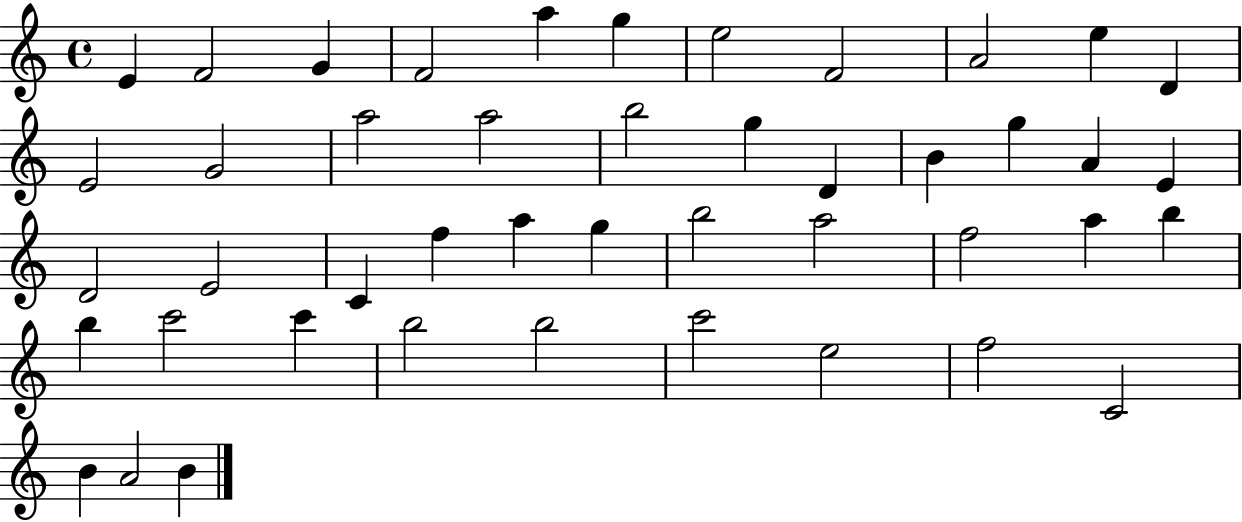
{
  \clef treble
  \time 4/4
  \defaultTimeSignature
  \key c \major
  e'4 f'2 g'4 | f'2 a''4 g''4 | e''2 f'2 | a'2 e''4 d'4 | \break e'2 g'2 | a''2 a''2 | b''2 g''4 d'4 | b'4 g''4 a'4 e'4 | \break d'2 e'2 | c'4 f''4 a''4 g''4 | b''2 a''2 | f''2 a''4 b''4 | \break b''4 c'''2 c'''4 | b''2 b''2 | c'''2 e''2 | f''2 c'2 | \break b'4 a'2 b'4 | \bar "|."
}